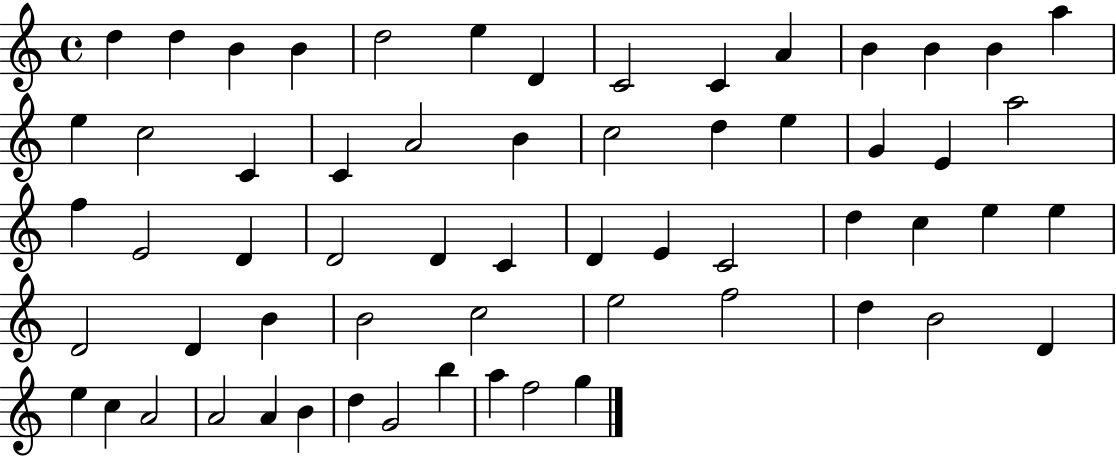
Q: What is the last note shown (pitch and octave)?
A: G5